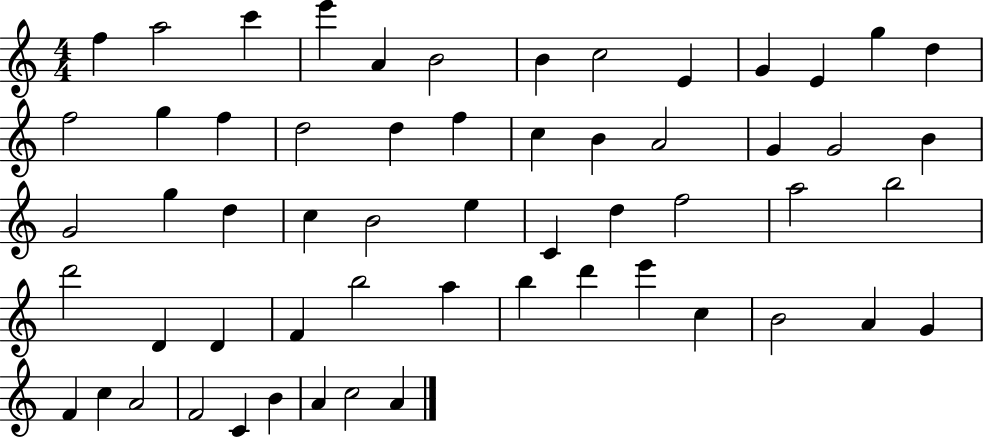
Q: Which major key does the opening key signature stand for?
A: C major